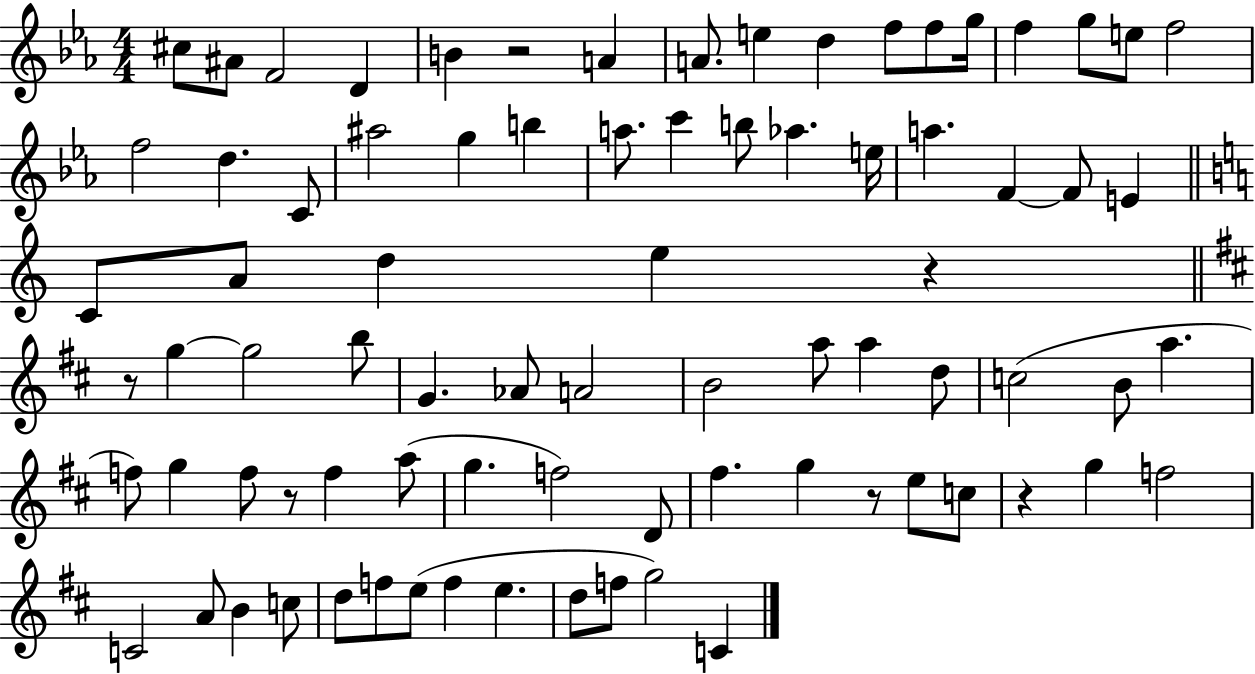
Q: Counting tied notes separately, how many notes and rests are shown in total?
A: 81